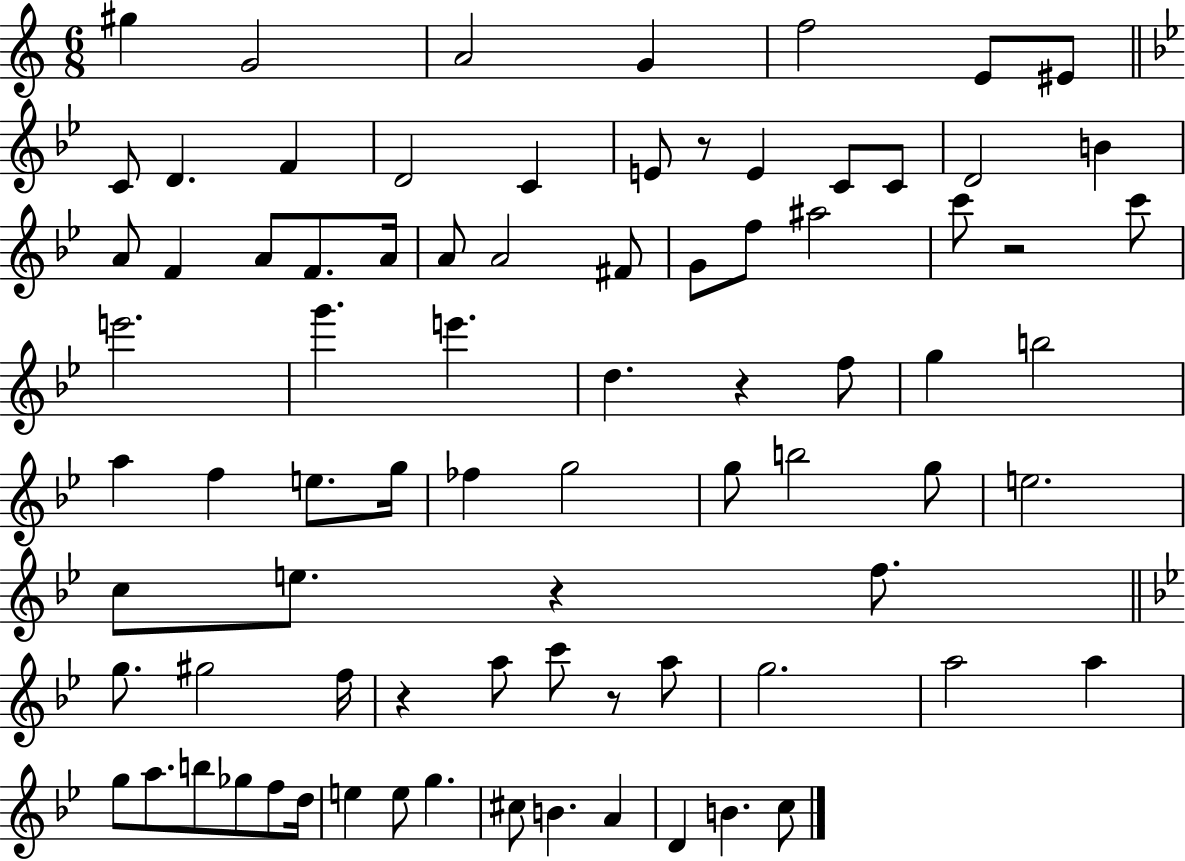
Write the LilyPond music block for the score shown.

{
  \clef treble
  \numericTimeSignature
  \time 6/8
  \key c \major
  gis''4 g'2 | a'2 g'4 | f''2 e'8 eis'8 | \bar "||" \break \key bes \major c'8 d'4. f'4 | d'2 c'4 | e'8 r8 e'4 c'8 c'8 | d'2 b'4 | \break a'8 f'4 a'8 f'8. a'16 | a'8 a'2 fis'8 | g'8 f''8 ais''2 | c'''8 r2 c'''8 | \break e'''2. | g'''4. e'''4. | d''4. r4 f''8 | g''4 b''2 | \break a''4 f''4 e''8. g''16 | fes''4 g''2 | g''8 b''2 g''8 | e''2. | \break c''8 e''8. r4 f''8. | \bar "||" \break \key bes \major g''8. gis''2 f''16 | r4 a''8 c'''8 r8 a''8 | g''2. | a''2 a''4 | \break g''8 a''8. b''8 ges''8 f''8 d''16 | e''4 e''8 g''4. | cis''8 b'4. a'4 | d'4 b'4. c''8 | \break \bar "|."
}